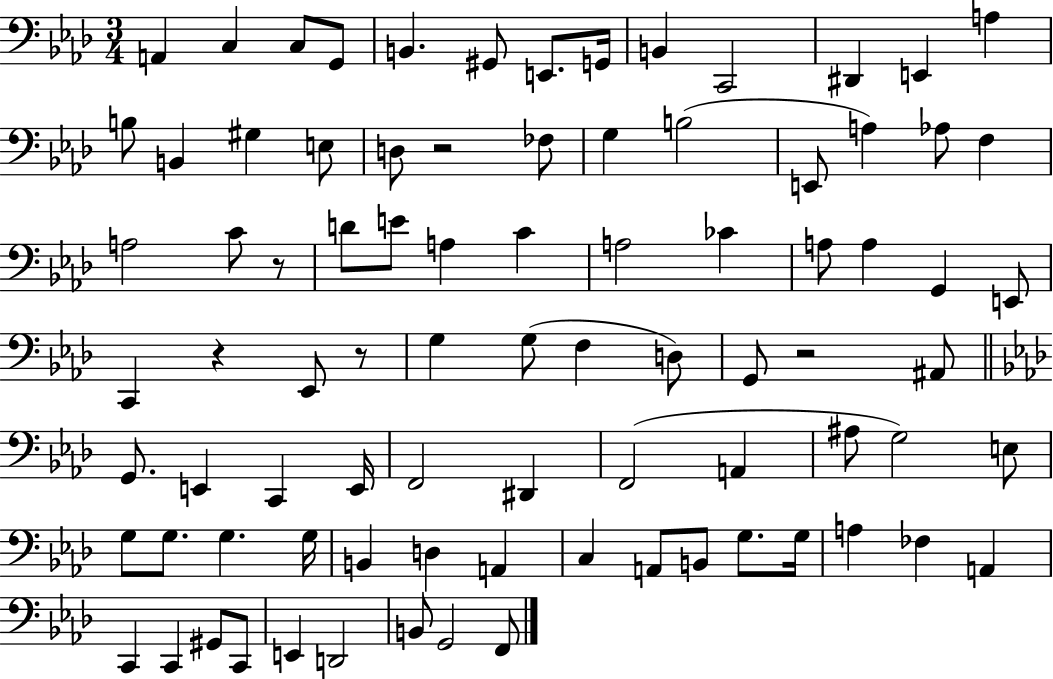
A2/q C3/q C3/e G2/e B2/q. G#2/e E2/e. G2/s B2/q C2/h D#2/q E2/q A3/q B3/e B2/q G#3/q E3/e D3/e R/h Fb3/e G3/q B3/h E2/e A3/q Ab3/e F3/q A3/h C4/e R/e D4/e E4/e A3/q C4/q A3/h Cb4/q A3/e A3/q G2/q E2/e C2/q R/q Eb2/e R/e G3/q G3/e F3/q D3/e G2/e R/h A#2/e G2/e. E2/q C2/q E2/s F2/h D#2/q F2/h A2/q A#3/e G3/h E3/e G3/e G3/e. G3/q. G3/s B2/q D3/q A2/q C3/q A2/e B2/e G3/e. G3/s A3/q Fb3/q A2/q C2/q C2/q G#2/e C2/e E2/q D2/h B2/e G2/h F2/e